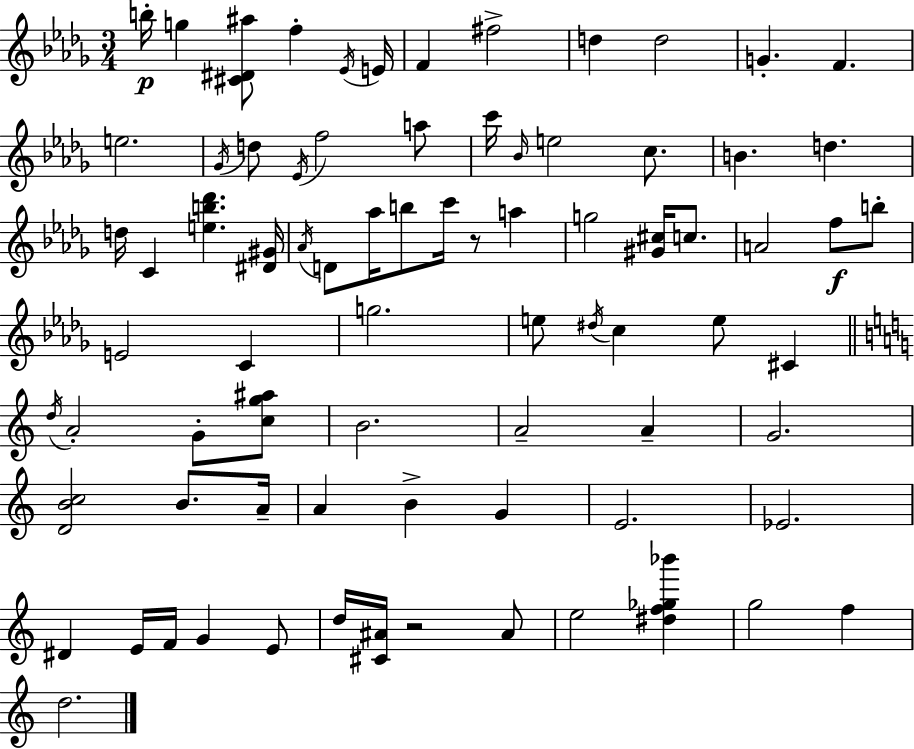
B5/s G5/q [C#4,D#4,A#5]/e F5/q {Eb4/s} E4/s F4/q F#5/h D5/q D5/h G4/q. F4/q. E5/h. {Gb4/s} D5/e {Eb4/s} F5/h A5/e C6/s {Bb4/s} E5/h C5/e. B4/q. D5/q. D5/s C4/q [E5,B5,Db6]/q. [D#4,G#4]/s {Ab4/s} D4/e Ab5/s B5/e C6/s R/e A5/q G5/h [G#4,C#5]/s C5/e. A4/h F5/e B5/e E4/h C4/q G5/h. E5/e {D#5/s} C5/q E5/e C#4/q {D5/s} A4/h G4/e [C5,G5,A#5]/e B4/h. A4/h A4/q G4/h. [D4,B4,C5]/h B4/e. A4/s A4/q B4/q G4/q E4/h. Eb4/h. D#4/q E4/s F4/s G4/q E4/e D5/s [C#4,A#4]/s R/h A#4/e E5/h [D#5,F5,Gb5,Bb6]/q G5/h F5/q D5/h.